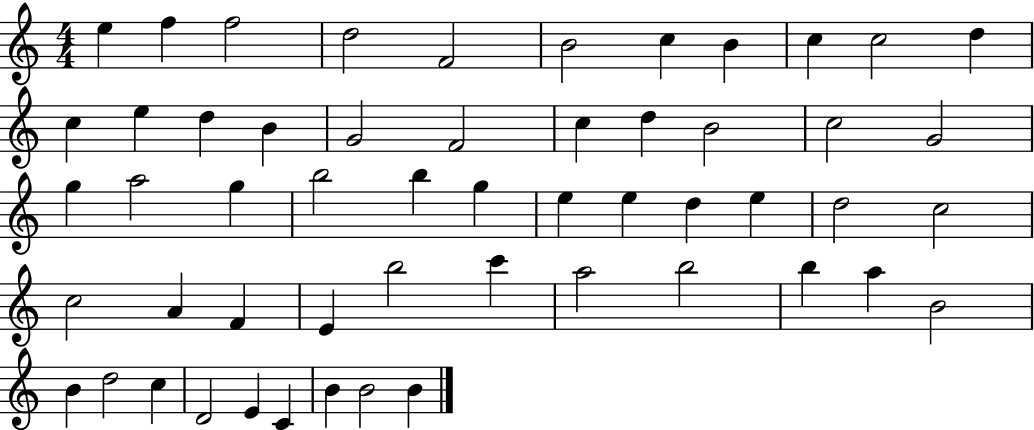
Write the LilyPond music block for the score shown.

{
  \clef treble
  \numericTimeSignature
  \time 4/4
  \key c \major
  e''4 f''4 f''2 | d''2 f'2 | b'2 c''4 b'4 | c''4 c''2 d''4 | \break c''4 e''4 d''4 b'4 | g'2 f'2 | c''4 d''4 b'2 | c''2 g'2 | \break g''4 a''2 g''4 | b''2 b''4 g''4 | e''4 e''4 d''4 e''4 | d''2 c''2 | \break c''2 a'4 f'4 | e'4 b''2 c'''4 | a''2 b''2 | b''4 a''4 b'2 | \break b'4 d''2 c''4 | d'2 e'4 c'4 | b'4 b'2 b'4 | \bar "|."
}